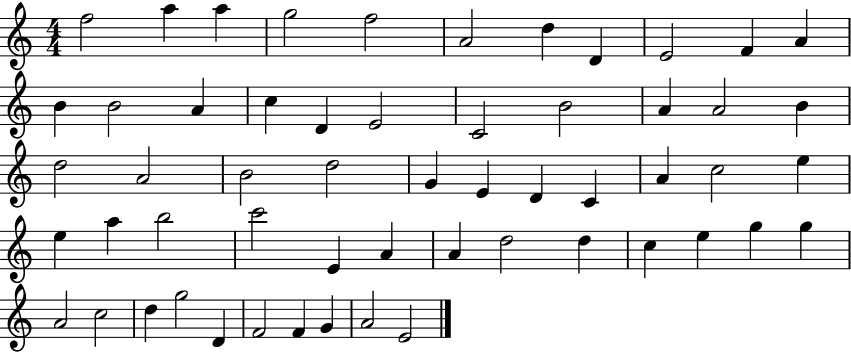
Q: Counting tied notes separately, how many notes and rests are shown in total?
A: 56